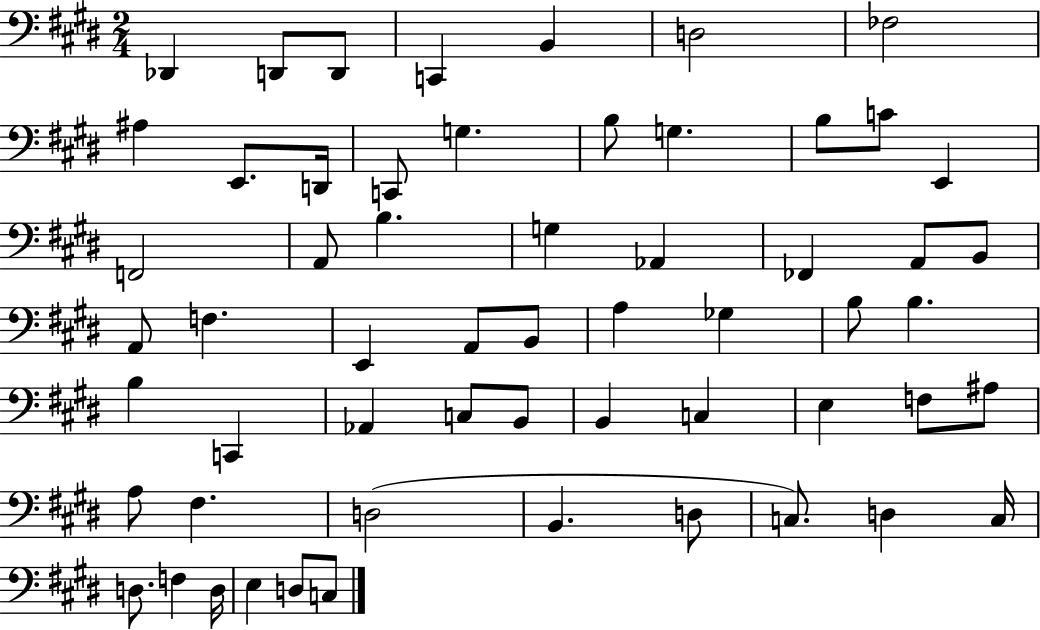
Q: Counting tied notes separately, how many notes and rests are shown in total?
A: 58